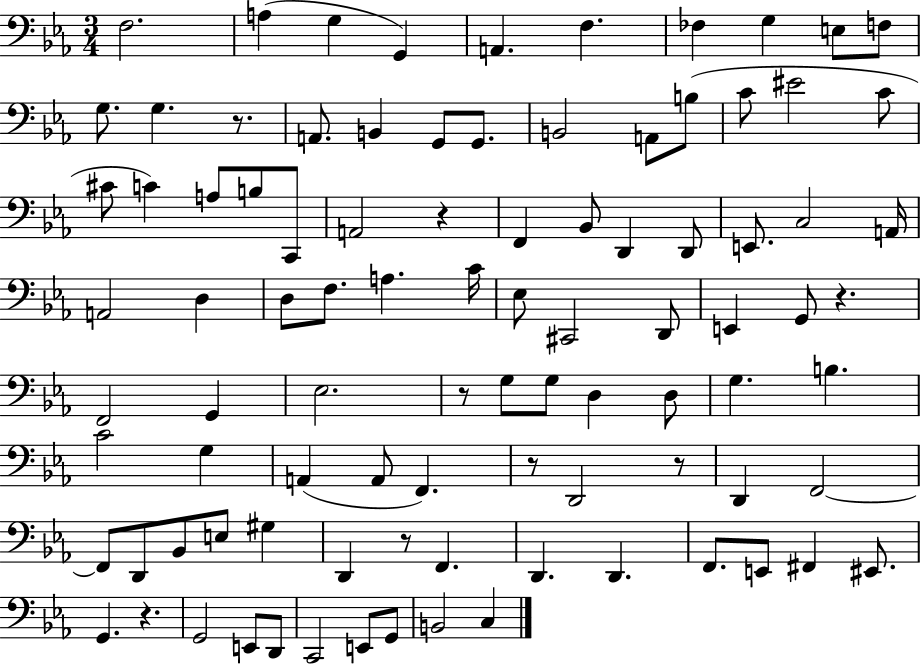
{
  \clef bass
  \numericTimeSignature
  \time 3/4
  \key ees \major
  f2. | a4( g4 g,4) | a,4. f4. | fes4 g4 e8 f8 | \break g8. g4. r8. | a,8. b,4 g,8 g,8. | b,2 a,8 b8( | c'8 eis'2 c'8 | \break cis'8 c'4) a8 b8 c,8 | a,2 r4 | f,4 bes,8 d,4 d,8 | e,8. c2 a,16 | \break a,2 d4 | d8 f8. a4. c'16 | ees8 cis,2 d,8 | e,4 g,8 r4. | \break f,2 g,4 | ees2. | r8 g8 g8 d4 d8 | g4. b4. | \break c'2 g4 | a,4( a,8 f,4.) | r8 d,2 r8 | d,4 f,2~ | \break f,8 d,8 bes,8 e8 gis4 | d,4 r8 f,4. | d,4. d,4. | f,8. e,8 fis,4 eis,8. | \break g,4. r4. | g,2 e,8 d,8 | c,2 e,8 g,8 | b,2 c4 | \break \bar "|."
}